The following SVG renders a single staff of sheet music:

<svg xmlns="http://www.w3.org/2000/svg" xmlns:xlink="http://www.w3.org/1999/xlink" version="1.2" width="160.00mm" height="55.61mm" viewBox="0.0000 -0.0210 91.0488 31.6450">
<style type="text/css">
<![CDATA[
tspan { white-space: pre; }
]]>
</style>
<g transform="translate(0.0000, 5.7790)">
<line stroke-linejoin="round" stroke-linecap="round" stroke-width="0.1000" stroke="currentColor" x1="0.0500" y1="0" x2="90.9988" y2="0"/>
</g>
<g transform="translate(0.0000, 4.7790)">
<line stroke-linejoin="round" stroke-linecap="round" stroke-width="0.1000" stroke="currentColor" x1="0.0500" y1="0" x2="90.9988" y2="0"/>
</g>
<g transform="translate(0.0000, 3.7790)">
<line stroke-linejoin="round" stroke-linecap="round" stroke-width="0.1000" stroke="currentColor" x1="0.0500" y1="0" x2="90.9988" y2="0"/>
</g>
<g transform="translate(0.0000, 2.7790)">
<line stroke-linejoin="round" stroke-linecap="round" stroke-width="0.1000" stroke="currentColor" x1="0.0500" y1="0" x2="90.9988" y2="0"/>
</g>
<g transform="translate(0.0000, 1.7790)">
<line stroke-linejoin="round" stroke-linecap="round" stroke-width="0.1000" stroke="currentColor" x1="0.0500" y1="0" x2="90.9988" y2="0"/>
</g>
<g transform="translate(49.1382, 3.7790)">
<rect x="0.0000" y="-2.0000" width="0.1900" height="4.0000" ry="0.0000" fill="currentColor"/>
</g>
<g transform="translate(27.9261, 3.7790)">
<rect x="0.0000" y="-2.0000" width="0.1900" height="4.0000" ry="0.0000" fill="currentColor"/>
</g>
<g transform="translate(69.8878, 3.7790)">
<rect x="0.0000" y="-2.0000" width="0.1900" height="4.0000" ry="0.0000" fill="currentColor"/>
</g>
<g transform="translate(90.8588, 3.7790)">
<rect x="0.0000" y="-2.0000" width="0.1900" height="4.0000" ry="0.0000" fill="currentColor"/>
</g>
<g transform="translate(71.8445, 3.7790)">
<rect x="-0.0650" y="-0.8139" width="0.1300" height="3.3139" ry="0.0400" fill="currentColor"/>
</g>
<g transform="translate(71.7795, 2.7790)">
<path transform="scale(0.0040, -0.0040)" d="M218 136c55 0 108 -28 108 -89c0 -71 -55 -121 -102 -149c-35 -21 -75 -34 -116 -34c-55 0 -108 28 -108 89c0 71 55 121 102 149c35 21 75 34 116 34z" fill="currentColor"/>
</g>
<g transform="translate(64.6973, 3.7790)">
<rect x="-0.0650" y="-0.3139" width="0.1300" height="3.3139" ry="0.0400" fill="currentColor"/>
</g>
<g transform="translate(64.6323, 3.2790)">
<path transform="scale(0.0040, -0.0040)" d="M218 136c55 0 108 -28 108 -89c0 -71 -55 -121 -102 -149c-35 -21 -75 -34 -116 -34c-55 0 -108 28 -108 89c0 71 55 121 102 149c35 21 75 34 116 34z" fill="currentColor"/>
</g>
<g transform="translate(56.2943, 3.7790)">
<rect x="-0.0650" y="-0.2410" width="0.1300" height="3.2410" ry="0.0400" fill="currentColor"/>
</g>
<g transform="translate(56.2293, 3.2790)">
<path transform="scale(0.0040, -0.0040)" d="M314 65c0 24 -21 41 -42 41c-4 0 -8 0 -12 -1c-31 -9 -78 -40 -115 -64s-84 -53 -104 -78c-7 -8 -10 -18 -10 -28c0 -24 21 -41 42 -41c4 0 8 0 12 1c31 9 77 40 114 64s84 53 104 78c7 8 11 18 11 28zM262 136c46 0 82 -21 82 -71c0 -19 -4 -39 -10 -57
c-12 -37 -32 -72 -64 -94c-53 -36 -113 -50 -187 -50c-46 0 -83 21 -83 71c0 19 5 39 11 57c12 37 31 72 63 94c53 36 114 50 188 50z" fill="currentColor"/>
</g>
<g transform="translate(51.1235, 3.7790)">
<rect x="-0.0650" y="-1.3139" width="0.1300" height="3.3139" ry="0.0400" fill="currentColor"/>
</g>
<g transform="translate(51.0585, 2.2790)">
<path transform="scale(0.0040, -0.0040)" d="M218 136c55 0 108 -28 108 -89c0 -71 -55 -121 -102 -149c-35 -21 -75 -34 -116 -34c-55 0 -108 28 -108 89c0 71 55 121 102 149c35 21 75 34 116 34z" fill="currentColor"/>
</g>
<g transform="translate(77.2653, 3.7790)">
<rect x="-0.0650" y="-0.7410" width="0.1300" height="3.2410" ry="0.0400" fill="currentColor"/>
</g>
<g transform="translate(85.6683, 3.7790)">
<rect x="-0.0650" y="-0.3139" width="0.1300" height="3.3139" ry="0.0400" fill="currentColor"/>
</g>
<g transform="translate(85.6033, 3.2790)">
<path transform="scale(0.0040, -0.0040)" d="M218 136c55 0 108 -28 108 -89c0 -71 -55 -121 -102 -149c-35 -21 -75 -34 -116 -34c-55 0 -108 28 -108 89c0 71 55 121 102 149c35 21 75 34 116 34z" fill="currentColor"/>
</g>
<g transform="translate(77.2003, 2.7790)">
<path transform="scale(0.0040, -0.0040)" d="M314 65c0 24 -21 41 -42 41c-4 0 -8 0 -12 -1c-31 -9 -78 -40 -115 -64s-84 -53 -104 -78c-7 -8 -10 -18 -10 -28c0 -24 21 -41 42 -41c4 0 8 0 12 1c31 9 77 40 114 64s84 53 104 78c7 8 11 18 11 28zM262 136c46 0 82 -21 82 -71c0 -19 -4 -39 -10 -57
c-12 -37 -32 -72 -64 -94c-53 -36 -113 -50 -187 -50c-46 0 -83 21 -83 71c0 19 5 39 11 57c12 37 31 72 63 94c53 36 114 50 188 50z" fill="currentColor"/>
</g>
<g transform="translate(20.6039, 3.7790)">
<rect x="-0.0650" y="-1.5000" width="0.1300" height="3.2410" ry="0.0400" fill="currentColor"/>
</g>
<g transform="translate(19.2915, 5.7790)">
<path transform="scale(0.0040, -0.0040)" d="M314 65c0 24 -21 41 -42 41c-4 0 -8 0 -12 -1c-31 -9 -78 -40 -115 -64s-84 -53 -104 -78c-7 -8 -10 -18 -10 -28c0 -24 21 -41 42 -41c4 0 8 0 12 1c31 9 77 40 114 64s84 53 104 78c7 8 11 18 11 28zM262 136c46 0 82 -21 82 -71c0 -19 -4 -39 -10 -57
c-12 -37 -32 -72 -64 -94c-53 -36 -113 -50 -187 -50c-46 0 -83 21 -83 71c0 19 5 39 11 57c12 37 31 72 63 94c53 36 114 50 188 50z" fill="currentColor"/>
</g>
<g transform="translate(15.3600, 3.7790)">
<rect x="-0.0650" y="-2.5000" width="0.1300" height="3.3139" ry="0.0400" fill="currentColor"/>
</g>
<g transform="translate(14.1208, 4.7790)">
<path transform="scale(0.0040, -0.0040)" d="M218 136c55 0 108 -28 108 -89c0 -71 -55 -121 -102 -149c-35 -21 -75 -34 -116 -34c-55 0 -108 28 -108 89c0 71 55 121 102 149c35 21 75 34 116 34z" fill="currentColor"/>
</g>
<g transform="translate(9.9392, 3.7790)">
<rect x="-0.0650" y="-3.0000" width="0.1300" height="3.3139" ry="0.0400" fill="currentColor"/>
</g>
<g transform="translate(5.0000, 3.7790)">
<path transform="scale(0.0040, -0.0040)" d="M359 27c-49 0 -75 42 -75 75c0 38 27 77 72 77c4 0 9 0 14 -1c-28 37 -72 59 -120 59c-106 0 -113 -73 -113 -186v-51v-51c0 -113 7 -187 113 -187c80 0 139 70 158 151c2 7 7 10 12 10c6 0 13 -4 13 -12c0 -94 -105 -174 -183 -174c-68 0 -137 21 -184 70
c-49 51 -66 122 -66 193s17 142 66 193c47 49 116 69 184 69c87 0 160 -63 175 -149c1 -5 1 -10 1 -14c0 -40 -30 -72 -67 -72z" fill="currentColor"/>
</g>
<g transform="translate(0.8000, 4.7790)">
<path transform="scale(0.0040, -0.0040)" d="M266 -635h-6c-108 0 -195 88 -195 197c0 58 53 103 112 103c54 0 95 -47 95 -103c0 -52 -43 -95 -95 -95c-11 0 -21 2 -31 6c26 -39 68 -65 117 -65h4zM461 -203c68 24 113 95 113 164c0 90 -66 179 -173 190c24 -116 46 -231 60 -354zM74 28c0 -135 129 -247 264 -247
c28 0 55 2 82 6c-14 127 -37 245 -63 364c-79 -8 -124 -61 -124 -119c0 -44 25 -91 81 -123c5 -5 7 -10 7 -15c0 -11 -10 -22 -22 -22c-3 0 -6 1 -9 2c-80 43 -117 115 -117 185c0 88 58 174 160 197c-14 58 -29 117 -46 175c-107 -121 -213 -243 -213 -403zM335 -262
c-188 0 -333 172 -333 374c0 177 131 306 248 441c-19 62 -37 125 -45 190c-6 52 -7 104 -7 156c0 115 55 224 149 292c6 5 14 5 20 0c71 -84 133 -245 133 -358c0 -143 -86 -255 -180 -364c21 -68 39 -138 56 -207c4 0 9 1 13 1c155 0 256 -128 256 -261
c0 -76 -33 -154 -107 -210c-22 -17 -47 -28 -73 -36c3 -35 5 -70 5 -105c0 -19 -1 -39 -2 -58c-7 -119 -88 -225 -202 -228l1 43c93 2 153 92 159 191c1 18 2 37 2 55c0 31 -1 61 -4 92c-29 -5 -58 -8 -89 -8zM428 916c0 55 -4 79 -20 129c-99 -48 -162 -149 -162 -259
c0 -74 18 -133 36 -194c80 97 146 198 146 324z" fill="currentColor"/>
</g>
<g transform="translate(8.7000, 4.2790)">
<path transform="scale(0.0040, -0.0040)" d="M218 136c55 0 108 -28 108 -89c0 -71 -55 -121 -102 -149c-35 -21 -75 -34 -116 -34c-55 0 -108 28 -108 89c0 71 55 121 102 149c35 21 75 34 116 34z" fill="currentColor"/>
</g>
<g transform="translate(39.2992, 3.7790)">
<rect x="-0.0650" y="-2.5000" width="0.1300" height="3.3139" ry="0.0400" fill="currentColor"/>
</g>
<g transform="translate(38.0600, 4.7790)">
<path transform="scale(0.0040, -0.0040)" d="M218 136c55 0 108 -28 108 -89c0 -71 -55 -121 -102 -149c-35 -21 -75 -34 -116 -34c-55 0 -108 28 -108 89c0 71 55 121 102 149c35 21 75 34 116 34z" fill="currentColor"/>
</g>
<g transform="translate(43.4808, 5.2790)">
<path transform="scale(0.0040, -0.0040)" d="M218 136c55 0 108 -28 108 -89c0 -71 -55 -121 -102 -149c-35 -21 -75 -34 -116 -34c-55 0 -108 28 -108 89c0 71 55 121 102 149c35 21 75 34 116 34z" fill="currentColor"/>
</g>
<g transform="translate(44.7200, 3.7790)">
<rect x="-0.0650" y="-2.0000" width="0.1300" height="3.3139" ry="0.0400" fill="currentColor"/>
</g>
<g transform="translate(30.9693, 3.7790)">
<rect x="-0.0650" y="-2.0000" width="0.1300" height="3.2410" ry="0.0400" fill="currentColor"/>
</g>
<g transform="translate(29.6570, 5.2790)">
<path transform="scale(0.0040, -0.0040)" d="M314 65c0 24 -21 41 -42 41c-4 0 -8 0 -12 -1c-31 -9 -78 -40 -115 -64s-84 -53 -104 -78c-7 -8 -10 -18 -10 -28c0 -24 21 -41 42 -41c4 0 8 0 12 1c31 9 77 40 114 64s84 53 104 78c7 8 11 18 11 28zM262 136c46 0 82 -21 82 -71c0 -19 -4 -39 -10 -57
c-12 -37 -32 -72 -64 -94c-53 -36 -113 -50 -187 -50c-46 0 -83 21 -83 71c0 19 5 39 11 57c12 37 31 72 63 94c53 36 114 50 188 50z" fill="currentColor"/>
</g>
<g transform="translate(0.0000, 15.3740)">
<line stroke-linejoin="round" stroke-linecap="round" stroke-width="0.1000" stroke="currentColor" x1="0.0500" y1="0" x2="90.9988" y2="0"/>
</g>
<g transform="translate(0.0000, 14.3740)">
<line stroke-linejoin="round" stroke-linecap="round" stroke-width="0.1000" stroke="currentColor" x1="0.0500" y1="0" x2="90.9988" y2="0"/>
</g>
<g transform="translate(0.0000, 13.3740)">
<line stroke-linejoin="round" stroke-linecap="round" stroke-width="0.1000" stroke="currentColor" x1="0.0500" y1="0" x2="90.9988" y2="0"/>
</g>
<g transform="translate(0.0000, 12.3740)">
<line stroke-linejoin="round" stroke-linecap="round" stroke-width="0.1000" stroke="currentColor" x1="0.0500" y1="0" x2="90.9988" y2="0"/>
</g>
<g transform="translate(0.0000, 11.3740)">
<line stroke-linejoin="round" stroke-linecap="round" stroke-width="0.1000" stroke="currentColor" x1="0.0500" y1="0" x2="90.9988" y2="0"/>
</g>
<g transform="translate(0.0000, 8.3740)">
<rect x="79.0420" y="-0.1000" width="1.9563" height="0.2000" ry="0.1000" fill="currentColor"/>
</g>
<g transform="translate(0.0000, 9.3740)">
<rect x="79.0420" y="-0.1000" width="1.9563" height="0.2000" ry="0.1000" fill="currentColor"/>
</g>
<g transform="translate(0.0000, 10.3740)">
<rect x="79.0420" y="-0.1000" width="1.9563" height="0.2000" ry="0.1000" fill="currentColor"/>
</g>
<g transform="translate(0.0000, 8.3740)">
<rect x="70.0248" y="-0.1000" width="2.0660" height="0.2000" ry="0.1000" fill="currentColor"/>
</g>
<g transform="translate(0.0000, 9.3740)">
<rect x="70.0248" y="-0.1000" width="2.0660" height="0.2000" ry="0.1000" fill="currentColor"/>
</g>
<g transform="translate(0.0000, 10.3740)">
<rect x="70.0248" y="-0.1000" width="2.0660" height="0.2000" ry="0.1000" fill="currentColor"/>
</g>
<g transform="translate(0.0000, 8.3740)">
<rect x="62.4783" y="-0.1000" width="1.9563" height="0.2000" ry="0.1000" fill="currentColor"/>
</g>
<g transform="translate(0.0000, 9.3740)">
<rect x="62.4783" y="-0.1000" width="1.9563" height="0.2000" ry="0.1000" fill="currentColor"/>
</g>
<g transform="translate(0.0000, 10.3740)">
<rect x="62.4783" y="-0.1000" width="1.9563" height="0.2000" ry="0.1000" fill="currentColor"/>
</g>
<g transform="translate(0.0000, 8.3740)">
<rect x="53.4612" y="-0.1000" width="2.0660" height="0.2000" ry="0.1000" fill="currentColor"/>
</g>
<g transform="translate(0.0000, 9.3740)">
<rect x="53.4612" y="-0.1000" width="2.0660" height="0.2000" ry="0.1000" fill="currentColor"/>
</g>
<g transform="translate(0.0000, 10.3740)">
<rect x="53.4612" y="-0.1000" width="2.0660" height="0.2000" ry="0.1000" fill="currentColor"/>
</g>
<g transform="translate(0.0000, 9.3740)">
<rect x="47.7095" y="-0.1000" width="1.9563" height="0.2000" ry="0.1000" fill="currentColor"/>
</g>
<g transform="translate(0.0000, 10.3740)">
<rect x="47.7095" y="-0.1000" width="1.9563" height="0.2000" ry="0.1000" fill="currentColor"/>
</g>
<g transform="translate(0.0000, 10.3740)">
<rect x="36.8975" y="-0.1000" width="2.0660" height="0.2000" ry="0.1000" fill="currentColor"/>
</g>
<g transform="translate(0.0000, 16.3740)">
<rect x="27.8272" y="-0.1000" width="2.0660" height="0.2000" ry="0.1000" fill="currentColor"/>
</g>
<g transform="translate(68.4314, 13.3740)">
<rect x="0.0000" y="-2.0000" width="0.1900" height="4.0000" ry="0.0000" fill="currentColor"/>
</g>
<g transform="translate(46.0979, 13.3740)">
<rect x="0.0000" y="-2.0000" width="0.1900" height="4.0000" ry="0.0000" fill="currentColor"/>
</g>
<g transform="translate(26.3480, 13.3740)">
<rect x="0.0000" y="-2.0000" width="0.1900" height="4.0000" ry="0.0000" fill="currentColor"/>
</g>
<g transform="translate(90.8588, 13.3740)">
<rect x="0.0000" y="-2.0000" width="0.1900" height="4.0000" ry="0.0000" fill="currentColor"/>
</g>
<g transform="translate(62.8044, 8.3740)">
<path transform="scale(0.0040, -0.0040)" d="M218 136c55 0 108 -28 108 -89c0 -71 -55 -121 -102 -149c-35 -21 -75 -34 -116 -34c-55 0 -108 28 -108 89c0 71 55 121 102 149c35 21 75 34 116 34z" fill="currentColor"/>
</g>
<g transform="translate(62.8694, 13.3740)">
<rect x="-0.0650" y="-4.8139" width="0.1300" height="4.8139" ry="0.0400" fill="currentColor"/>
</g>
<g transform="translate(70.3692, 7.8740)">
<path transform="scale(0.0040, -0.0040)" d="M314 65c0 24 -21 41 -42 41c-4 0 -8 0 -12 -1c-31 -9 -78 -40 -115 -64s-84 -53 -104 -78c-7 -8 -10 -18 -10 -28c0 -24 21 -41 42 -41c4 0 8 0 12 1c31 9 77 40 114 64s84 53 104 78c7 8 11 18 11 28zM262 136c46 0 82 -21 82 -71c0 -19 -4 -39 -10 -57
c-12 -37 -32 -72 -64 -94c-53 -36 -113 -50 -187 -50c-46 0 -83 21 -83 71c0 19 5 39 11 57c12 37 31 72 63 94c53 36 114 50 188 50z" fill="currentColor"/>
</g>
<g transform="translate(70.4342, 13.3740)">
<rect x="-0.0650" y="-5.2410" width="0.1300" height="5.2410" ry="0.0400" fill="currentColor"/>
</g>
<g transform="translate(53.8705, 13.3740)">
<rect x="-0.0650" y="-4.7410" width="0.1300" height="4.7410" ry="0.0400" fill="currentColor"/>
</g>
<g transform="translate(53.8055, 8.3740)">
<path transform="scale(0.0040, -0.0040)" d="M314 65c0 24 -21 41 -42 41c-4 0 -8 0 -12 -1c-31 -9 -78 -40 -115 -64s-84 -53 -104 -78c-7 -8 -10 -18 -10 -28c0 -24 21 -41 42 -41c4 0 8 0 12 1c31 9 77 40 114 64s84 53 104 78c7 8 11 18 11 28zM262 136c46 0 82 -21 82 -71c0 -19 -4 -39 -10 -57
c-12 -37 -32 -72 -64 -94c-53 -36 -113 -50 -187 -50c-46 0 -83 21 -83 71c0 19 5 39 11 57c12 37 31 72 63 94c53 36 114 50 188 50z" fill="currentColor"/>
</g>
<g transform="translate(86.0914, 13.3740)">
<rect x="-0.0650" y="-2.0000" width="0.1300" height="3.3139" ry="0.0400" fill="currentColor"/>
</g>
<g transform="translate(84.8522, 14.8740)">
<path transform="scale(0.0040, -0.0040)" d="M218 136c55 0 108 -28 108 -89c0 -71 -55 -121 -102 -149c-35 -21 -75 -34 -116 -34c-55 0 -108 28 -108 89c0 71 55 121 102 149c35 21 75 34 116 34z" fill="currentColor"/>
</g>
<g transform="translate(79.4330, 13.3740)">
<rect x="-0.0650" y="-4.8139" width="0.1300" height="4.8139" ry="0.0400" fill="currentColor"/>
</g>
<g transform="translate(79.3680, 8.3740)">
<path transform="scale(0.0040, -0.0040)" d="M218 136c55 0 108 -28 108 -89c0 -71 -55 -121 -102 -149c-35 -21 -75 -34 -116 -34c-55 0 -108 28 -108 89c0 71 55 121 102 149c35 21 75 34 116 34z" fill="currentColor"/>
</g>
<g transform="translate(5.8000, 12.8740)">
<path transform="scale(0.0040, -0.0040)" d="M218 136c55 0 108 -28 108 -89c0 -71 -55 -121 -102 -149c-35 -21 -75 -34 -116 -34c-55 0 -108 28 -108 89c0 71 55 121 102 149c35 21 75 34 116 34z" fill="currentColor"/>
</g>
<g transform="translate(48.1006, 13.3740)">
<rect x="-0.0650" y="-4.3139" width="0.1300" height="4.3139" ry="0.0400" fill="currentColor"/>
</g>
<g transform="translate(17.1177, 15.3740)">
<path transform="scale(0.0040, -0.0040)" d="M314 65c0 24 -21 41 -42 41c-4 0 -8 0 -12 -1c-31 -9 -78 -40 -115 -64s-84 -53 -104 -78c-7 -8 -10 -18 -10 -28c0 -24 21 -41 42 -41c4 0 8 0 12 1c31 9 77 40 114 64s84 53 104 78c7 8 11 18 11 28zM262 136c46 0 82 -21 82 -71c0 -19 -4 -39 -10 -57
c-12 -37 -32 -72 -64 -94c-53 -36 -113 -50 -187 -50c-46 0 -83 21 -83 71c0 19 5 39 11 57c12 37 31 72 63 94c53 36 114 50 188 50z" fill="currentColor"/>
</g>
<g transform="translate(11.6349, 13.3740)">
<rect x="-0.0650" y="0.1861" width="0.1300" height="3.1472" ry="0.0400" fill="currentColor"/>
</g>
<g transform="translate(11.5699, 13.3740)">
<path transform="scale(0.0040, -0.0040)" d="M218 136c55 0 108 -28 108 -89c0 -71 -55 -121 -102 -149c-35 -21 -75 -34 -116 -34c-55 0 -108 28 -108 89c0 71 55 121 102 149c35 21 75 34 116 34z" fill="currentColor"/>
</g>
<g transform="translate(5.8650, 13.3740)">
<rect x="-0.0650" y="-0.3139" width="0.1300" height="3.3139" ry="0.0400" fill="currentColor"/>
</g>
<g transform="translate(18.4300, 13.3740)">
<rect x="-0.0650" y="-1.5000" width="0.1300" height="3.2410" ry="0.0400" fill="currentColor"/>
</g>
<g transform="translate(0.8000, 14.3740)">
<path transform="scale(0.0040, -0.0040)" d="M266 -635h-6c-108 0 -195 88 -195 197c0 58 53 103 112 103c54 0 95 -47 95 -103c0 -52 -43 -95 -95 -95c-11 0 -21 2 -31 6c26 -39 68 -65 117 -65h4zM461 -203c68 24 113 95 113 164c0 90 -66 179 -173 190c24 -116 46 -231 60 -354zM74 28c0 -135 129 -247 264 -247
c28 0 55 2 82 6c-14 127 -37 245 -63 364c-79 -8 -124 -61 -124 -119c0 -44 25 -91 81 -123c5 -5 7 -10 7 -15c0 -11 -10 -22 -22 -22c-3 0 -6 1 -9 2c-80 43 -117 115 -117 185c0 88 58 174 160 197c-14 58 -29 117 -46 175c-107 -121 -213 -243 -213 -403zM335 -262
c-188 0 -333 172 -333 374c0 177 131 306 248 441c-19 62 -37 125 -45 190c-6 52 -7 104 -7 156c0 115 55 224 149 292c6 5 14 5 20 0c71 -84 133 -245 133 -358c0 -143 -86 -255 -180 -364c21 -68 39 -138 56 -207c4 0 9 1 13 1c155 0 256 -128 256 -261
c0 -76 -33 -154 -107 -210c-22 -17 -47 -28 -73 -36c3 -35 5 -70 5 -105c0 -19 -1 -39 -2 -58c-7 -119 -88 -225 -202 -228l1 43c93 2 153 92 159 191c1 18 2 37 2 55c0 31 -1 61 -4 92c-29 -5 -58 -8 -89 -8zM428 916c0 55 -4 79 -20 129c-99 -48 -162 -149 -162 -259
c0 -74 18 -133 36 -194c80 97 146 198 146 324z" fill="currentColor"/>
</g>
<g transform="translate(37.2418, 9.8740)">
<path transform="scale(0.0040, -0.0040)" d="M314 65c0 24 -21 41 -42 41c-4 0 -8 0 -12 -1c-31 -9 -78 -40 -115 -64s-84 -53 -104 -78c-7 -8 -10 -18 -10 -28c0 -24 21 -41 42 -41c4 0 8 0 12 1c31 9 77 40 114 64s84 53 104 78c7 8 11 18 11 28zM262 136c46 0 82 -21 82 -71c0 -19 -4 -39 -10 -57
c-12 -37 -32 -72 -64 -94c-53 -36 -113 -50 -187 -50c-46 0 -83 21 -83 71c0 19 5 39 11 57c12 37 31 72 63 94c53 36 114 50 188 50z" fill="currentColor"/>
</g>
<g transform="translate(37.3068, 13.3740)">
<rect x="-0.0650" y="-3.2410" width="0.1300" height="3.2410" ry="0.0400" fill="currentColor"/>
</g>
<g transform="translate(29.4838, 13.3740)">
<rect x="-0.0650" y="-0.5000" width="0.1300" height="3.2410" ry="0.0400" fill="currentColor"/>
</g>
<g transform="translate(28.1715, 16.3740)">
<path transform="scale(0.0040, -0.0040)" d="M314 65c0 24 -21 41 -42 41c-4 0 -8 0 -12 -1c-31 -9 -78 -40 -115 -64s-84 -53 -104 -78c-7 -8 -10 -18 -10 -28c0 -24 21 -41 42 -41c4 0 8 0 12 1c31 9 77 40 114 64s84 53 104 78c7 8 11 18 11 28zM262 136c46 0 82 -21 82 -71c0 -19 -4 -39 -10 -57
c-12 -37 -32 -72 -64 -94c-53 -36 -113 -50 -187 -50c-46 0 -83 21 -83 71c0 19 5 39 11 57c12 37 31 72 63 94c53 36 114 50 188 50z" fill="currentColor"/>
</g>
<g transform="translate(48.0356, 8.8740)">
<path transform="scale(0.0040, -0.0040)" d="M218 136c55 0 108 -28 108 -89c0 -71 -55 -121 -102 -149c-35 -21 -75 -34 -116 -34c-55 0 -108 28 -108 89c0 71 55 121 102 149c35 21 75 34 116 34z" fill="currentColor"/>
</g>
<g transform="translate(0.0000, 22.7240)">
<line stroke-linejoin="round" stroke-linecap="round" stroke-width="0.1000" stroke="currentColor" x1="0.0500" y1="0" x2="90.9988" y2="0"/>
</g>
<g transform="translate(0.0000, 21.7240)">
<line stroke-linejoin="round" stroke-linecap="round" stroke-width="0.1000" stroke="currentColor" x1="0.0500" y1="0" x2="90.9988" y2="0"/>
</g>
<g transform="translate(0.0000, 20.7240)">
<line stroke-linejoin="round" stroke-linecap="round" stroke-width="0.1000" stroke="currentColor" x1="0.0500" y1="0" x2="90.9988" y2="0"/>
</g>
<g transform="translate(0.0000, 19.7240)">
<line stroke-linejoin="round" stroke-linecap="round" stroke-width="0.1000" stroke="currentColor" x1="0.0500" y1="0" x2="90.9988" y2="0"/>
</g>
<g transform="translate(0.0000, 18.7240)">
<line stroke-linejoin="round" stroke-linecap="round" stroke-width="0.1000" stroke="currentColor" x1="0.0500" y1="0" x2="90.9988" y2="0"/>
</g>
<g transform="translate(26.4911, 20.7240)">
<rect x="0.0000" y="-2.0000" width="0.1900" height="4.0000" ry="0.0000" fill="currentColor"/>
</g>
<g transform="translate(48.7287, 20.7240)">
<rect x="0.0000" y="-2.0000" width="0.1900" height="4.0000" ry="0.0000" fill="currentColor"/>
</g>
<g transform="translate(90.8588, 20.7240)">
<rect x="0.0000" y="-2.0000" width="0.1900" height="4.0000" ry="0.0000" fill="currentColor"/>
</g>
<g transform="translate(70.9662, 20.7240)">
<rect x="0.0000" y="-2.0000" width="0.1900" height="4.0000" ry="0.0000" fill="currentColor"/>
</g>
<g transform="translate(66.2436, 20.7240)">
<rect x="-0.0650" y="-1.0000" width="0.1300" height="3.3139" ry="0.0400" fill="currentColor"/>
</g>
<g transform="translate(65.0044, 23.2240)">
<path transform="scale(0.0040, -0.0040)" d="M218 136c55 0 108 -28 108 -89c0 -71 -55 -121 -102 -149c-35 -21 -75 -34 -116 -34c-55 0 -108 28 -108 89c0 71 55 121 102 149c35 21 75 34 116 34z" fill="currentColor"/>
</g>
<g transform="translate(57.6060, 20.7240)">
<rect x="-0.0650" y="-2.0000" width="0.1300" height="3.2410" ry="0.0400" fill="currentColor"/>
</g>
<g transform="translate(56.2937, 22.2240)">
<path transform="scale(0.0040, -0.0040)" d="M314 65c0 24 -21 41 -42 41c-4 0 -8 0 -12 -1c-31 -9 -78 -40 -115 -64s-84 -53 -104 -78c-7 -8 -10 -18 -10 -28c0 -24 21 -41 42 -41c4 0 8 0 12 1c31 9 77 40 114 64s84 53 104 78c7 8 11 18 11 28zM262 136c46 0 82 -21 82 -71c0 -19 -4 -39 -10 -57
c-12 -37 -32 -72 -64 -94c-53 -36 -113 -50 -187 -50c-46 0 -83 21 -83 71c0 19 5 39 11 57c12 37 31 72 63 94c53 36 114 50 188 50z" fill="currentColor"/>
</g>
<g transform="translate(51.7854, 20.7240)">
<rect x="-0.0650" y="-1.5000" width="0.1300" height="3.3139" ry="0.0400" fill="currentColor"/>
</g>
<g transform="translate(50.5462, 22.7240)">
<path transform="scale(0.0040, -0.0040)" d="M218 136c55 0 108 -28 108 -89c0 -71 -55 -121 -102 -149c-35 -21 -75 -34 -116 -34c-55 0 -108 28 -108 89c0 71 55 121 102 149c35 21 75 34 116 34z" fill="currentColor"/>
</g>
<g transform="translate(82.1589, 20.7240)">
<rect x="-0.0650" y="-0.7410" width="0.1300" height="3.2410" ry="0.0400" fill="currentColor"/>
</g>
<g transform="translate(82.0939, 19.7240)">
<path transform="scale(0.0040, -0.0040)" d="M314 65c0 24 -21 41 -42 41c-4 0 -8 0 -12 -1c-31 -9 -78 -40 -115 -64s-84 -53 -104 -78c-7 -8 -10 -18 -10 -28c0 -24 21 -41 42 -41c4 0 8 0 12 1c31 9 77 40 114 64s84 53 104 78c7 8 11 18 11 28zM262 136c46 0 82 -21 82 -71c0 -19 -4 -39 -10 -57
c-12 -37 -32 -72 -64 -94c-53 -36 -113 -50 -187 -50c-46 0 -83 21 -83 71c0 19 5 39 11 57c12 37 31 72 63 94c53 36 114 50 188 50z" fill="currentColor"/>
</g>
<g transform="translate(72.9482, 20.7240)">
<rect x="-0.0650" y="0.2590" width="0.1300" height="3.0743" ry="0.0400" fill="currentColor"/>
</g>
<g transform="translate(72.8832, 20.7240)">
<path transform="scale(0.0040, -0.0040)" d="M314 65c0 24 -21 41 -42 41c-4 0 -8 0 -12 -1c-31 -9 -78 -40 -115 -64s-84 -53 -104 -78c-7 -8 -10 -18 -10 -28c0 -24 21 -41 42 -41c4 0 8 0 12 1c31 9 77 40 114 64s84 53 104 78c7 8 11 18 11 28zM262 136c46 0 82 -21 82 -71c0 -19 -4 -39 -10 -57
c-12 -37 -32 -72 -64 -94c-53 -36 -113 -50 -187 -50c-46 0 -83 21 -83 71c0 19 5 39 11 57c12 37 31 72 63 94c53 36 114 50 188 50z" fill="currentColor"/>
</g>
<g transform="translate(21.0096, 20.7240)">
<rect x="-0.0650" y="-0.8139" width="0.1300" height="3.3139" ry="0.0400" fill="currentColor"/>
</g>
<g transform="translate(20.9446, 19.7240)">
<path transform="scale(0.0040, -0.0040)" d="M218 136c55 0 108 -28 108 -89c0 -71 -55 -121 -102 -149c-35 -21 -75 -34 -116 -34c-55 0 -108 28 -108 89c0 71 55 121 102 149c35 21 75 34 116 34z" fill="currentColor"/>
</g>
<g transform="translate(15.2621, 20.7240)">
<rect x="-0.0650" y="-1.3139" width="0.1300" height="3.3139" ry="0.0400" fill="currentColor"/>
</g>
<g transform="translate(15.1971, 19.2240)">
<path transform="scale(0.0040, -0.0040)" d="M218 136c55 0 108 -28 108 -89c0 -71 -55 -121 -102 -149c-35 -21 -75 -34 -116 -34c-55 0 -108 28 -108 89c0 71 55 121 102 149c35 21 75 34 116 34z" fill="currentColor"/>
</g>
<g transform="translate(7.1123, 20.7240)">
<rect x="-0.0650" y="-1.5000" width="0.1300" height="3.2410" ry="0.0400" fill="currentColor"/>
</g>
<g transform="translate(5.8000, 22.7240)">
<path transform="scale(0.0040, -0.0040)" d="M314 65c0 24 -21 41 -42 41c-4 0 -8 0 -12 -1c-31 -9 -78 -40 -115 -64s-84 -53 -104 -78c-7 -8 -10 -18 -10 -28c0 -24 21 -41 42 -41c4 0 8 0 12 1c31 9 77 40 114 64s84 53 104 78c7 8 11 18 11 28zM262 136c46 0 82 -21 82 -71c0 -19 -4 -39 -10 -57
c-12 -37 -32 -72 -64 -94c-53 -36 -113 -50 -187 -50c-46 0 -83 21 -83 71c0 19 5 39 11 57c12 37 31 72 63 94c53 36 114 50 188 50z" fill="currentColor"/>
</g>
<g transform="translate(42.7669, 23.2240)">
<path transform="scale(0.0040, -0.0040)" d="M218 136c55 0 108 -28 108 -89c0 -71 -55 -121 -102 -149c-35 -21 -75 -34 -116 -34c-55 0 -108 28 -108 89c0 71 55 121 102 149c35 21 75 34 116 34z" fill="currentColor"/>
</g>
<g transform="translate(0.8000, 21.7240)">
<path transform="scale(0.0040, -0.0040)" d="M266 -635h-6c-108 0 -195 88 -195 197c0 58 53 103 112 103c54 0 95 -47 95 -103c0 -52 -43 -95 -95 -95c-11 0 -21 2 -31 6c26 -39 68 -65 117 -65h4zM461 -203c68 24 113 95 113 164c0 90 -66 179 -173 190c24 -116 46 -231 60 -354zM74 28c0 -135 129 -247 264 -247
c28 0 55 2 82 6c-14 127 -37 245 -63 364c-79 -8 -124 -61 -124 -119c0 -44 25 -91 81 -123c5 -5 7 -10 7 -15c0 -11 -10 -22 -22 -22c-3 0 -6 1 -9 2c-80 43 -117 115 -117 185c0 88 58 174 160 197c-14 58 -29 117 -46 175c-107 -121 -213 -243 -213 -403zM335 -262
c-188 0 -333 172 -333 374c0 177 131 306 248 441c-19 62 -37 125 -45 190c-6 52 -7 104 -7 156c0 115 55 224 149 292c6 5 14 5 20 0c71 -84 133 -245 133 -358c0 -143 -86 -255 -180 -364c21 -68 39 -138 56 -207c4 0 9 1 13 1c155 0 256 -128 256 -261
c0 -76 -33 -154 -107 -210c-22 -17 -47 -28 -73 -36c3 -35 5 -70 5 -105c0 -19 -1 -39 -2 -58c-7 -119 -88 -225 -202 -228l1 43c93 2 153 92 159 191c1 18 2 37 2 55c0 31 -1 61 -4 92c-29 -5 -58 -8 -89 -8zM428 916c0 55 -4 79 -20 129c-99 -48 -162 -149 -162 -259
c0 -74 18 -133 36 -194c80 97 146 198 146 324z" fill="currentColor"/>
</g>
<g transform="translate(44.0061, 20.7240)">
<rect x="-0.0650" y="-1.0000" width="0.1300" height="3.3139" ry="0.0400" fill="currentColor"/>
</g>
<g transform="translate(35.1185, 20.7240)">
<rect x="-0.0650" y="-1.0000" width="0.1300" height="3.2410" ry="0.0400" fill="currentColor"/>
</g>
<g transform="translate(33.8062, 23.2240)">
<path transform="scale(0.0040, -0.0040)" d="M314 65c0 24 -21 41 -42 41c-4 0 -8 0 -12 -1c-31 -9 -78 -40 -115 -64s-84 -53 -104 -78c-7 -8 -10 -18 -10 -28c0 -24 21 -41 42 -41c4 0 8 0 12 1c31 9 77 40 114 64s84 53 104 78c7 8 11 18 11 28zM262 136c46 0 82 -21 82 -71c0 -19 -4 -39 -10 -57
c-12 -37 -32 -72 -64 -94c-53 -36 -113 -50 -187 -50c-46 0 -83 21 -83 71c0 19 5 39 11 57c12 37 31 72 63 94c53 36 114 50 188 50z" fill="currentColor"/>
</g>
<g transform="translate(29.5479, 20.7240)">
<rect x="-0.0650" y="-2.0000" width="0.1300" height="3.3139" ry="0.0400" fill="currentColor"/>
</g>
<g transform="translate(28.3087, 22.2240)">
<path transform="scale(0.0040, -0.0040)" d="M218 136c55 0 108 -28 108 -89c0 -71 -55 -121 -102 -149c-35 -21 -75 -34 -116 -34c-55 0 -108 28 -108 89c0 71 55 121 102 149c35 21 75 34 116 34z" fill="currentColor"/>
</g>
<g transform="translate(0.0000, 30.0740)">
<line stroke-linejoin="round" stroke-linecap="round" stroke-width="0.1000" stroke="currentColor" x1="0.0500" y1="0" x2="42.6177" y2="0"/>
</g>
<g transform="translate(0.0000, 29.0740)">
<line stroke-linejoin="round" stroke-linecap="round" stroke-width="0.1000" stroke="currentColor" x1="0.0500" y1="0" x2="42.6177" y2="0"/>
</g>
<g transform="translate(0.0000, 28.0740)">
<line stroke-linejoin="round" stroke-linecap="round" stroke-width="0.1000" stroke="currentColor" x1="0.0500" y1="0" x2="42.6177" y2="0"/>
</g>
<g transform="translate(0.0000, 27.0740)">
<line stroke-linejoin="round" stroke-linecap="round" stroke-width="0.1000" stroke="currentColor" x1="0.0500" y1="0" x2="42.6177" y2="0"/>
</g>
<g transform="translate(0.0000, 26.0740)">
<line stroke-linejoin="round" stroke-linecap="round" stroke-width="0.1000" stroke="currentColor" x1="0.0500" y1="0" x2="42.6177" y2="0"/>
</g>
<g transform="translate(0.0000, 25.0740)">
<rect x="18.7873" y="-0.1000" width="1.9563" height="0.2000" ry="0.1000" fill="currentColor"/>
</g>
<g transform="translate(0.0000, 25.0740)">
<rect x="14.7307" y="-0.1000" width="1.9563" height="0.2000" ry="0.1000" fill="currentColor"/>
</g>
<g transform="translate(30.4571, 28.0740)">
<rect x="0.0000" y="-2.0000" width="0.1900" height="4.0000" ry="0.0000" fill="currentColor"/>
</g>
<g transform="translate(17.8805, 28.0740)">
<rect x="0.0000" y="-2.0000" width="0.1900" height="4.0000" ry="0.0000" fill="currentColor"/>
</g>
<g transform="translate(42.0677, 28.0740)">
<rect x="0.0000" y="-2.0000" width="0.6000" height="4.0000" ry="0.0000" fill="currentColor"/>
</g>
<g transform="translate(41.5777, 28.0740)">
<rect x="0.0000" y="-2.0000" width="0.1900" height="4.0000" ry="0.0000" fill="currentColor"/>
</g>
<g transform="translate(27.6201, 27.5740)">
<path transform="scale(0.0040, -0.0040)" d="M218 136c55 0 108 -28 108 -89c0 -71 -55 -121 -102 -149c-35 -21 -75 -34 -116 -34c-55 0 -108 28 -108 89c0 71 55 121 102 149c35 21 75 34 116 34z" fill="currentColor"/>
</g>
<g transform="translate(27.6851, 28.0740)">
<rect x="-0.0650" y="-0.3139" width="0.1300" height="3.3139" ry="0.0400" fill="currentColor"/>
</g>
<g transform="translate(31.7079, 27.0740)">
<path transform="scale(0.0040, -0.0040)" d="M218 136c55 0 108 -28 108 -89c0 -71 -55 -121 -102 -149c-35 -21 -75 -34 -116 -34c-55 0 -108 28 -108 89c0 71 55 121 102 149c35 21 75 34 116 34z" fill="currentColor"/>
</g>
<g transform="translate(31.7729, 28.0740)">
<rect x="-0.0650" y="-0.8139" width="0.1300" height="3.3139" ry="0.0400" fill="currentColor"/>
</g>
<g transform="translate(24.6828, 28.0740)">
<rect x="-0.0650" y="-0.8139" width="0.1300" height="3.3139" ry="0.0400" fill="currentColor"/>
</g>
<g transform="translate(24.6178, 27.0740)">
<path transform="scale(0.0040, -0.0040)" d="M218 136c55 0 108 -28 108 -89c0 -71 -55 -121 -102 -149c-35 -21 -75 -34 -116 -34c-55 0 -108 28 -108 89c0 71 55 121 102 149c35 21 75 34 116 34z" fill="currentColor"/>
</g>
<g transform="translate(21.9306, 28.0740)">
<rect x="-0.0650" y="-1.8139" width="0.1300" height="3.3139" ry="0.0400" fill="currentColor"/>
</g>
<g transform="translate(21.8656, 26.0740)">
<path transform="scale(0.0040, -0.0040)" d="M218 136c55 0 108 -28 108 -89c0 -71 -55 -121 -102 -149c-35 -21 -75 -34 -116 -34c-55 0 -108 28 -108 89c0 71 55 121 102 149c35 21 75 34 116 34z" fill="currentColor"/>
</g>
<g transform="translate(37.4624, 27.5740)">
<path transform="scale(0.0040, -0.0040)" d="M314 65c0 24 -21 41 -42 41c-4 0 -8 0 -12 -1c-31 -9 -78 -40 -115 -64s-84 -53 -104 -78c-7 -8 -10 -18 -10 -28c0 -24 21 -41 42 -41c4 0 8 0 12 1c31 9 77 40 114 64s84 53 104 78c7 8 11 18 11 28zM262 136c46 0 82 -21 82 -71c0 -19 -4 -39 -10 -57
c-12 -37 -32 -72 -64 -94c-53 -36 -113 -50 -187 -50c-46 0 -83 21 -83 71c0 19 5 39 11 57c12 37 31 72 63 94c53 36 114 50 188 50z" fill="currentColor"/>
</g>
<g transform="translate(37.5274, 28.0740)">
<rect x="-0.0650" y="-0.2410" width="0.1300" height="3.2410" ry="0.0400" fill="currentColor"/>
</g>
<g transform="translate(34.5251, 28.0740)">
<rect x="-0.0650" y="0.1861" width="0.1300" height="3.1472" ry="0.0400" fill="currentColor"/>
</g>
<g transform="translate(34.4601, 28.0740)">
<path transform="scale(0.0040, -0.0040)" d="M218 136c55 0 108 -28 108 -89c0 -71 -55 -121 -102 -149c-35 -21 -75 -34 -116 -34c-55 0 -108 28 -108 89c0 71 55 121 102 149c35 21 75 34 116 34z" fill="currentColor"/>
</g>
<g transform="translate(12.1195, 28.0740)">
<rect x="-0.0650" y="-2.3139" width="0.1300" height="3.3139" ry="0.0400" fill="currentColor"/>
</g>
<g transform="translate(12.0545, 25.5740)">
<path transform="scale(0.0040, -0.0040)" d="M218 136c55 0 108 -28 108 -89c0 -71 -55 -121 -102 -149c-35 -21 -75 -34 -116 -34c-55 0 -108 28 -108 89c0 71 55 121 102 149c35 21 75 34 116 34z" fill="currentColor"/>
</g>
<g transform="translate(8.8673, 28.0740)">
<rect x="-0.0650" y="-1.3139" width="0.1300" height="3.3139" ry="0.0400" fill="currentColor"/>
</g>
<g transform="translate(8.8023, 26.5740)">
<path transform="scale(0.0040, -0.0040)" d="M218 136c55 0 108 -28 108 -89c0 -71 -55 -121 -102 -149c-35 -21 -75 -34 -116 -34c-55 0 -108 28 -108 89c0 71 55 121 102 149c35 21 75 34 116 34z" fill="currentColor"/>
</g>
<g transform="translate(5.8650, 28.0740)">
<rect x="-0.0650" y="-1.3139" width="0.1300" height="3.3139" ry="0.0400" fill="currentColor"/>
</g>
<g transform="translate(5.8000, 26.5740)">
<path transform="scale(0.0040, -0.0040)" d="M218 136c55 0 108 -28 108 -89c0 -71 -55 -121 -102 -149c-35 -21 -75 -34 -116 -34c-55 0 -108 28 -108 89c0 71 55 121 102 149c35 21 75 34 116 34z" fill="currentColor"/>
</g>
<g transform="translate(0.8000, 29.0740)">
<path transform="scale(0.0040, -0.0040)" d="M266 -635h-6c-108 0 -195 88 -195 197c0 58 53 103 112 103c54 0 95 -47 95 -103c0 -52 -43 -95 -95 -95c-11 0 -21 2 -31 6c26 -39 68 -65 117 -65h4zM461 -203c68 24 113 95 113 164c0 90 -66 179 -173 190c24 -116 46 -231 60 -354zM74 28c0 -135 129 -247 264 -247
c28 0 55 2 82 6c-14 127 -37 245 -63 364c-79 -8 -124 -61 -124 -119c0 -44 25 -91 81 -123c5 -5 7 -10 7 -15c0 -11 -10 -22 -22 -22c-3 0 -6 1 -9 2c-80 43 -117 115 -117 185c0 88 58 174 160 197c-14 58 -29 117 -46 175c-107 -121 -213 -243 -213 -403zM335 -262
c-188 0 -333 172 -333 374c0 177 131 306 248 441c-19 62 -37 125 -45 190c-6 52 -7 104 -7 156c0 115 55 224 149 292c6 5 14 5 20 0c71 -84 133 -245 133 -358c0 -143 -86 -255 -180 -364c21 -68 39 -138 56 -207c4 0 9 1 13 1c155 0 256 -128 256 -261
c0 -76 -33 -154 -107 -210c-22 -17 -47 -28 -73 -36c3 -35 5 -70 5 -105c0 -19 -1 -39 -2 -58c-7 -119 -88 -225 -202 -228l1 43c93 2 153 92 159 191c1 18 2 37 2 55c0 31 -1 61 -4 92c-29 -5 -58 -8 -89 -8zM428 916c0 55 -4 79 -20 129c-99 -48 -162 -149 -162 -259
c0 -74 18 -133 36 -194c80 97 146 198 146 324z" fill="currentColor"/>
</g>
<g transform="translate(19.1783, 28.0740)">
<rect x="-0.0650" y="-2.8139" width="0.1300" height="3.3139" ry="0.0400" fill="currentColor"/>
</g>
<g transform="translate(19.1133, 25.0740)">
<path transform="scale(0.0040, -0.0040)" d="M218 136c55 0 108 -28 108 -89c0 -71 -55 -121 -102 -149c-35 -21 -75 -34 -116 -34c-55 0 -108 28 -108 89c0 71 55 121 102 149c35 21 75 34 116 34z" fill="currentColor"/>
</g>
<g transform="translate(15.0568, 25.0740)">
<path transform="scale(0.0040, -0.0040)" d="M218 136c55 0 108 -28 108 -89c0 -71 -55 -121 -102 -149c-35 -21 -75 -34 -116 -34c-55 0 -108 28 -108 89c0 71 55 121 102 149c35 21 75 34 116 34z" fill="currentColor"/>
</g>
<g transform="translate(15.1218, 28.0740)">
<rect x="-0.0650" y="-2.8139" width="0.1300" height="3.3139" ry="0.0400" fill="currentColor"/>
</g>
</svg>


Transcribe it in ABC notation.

X:1
T:
M:C
L:1/8
K:C
A2 G2 E4 | F4 G2 F2 | e2 c4 c2 | d2 d4 c2 |
c2 B2 E4 | C4 b4 | d'2 e'4 e'2 | f'4 e'2 F2 |
E4 e2 d2 | F2 D4 D2 | E2 F4 D2 | B4 d4 |
e2 e2 g2 a2 | a2 f2 d2 c2 | d2 B2 c4 |]